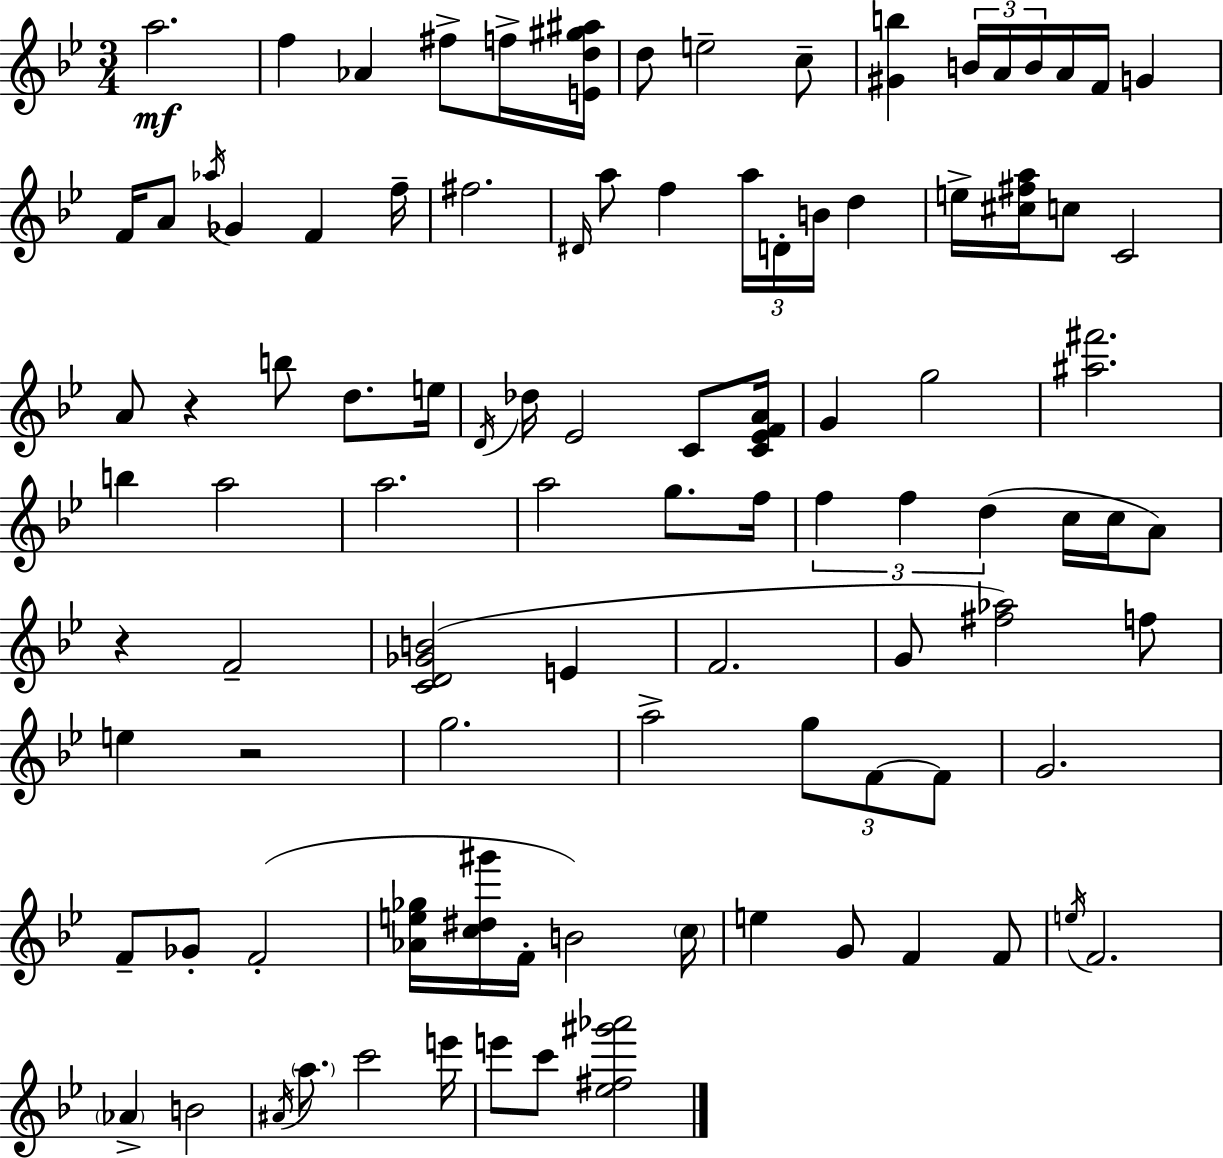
X:1
T:
M:3/4
L:1/8
K:Gm
!mf!a6 | f2 _A2 !accent!^f !accent!=f/2 [=Ed^g^a]/2 | d !tenuto!=e4 !tenuto!c | [^G=b]2 (3=B/2 A/2 =B/2 A/2 F/2 =G2 |
F/2 A {/_a/2} _G2 F2 !tenuto!f/2 | ^f6 | {^D/2} a f2 (3a/2 .=D/2 =B/2 =d2 | !accent!=e/2 [^c^fa]/2 =c =C4 |
A z2 =b d3/2 =e/2 | {/D/2} _d/2 E4 C [CEFA]/2 | G2 g4 | [^a^f']6 |
=b2 a4 | a6 | a4 g3/2 f/2 | (3f2 f2 (d2 c/2 c/2 A) |
z2 !tenuto!F4 | ([CD_G=B]4 =E2 | F6 | G [^f_a]4) =f |
=e2 z4 | g6 | !accent!a4 (3g F- F | G6 |
!tenuto!F ._G (.F4 | [_A=e_g]/2 [c^d^g']/2 .F/2 =B4) c/2 | =e2 G F2 F | {/=e/2} F6 |
!accent!_A2 =B4 | {/^A/2} =a3/2 c'4 =e'/2 | =e' c' [_e^f^g'_a']4 |]